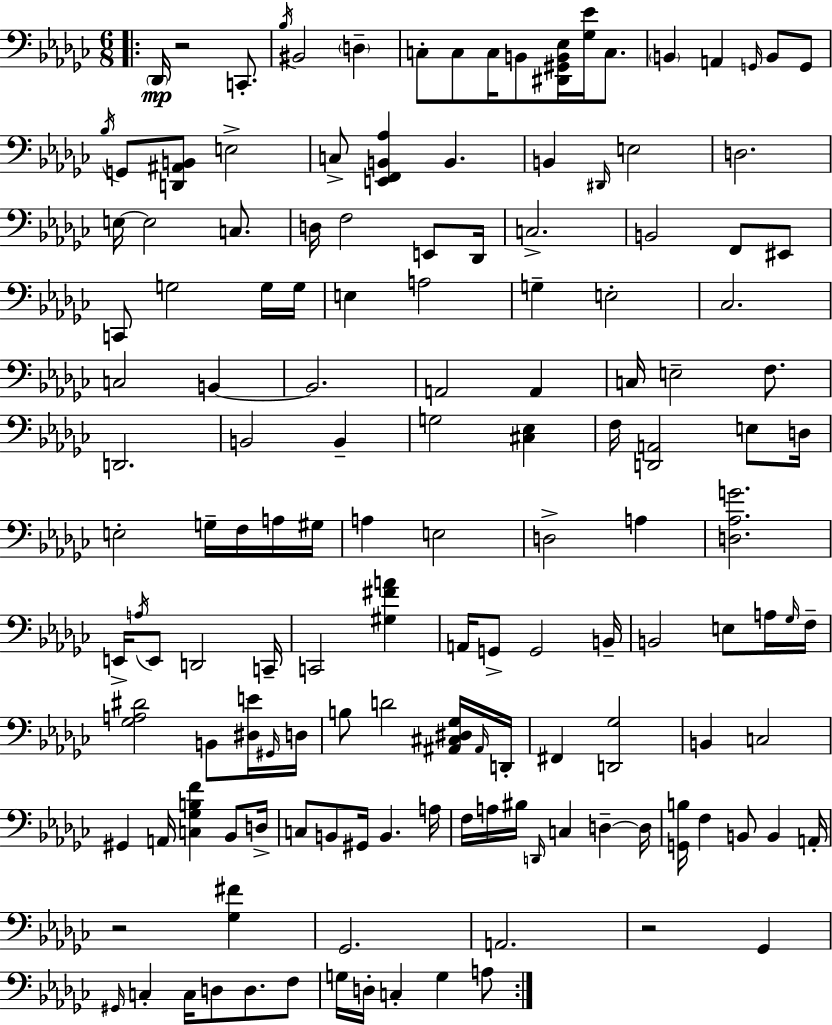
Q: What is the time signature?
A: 6/8